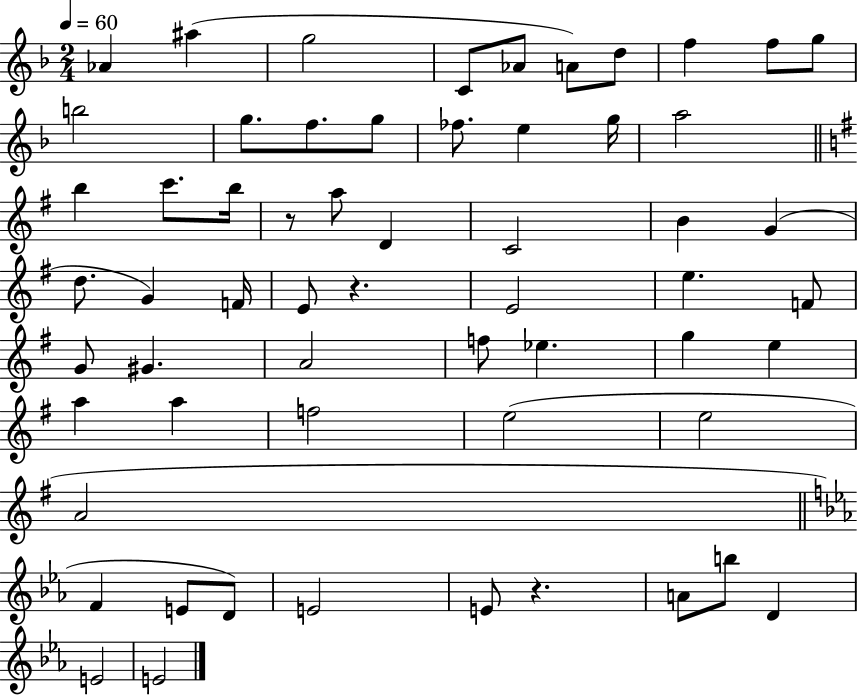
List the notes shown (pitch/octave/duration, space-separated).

Ab4/q A#5/q G5/h C4/e Ab4/e A4/e D5/e F5/q F5/e G5/e B5/h G5/e. F5/e. G5/e Fb5/e. E5/q G5/s A5/h B5/q C6/e. B5/s R/e A5/e D4/q C4/h B4/q G4/q D5/e. G4/q F4/s E4/e R/q. E4/h E5/q. F4/e G4/e G#4/q. A4/h F5/e Eb5/q. G5/q E5/q A5/q A5/q F5/h E5/h E5/h A4/h F4/q E4/e D4/e E4/h E4/e R/q. A4/e B5/e D4/q E4/h E4/h